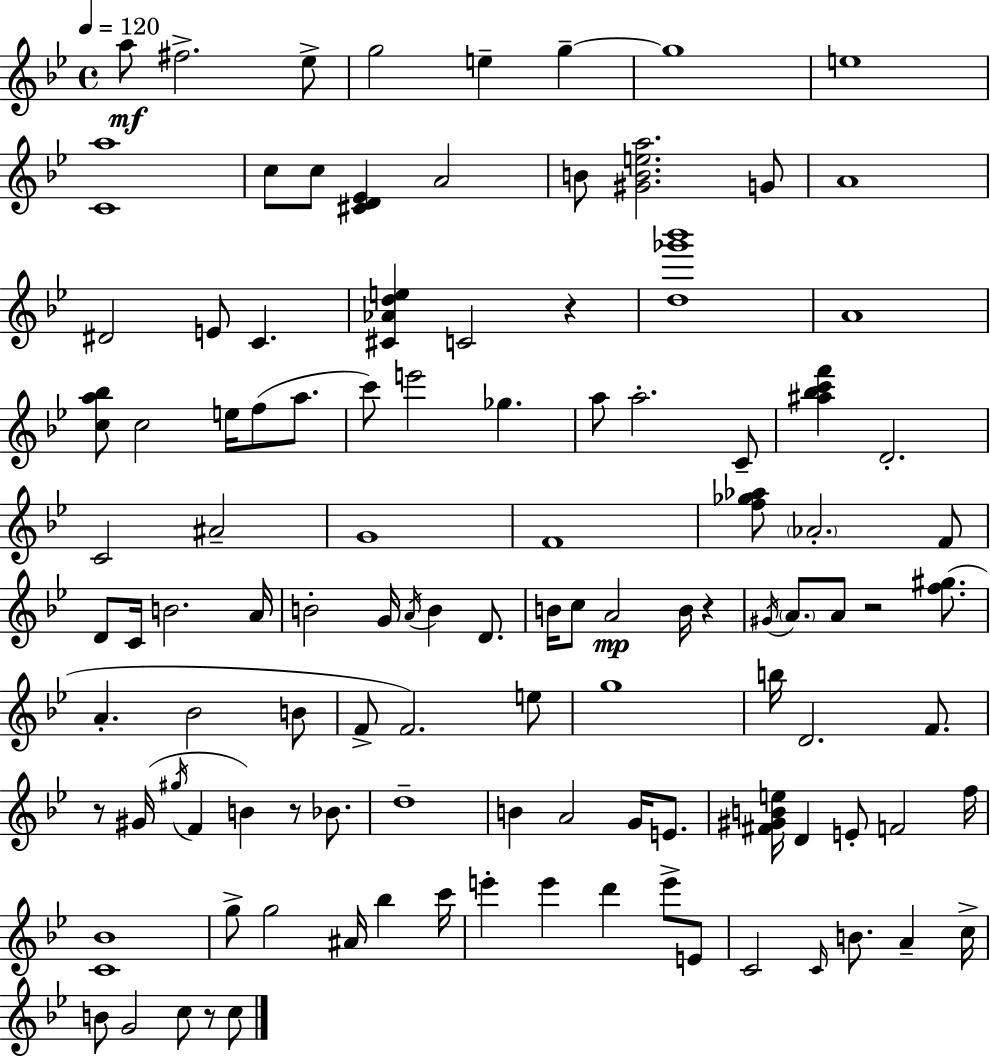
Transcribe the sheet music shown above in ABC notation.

X:1
T:
M:C
L:1/8
Q:1/4=120
K:Bb
!mf!a !accent!^f6 !accent!e | g4 !tenuto!=e2 !tenuto!g2- | g8 | =e8 |
[Ca]8 | c c [^CDE]2 A4 | =B [^G=B=ea]6 =G | A8 |
^D4 =E C3 | [^C_Ad=e]2 =C4 z2 | [d_g'b']8 | A8 |
[cab] c4 =e/2 (f a3/2 | c') =e'4 _g3 | a .a6 !tenuto!C | [^abc'f']2 .D6 |
C4 !tenuto!^A4 | G8 | F8 | [f_g_a] ._A6 F |
D C/2 =B6 A/2 | .=B4 G/2 {/A/2} =B2 D3/2 | =B/2 c !mp!A4 =B/2 z2 | {/^G/2} A3/2 A z4 ([f^g]3/2 |
.A3 B4 =B | !accent!F F6) =e | g8 | =b/2 D6 F3/2 |
z (^G/2 {/^g/2} F2 =B2) z _B3/2 | !tenuto!d8 | =B2 A4 G/2 =E3/2 | [^F^G=B=e]/2 D2 .=E =F4 =f/2 |
[CB]8 | !accent!g g4 ^A/2 b2 c'/2 | .=e'2 =e'2 d'2 !accent!=e' =E | C4 {C/2} =B3/2 !tenuto!A2 !accent!c/2 |
=B G4 c z c |]